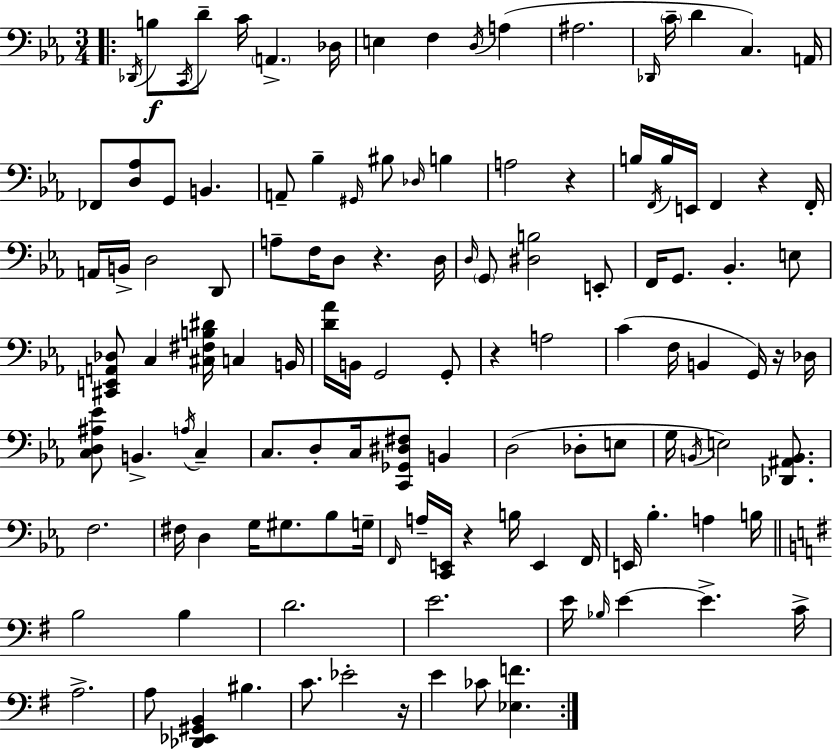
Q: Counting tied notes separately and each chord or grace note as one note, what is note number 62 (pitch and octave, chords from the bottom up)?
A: F3